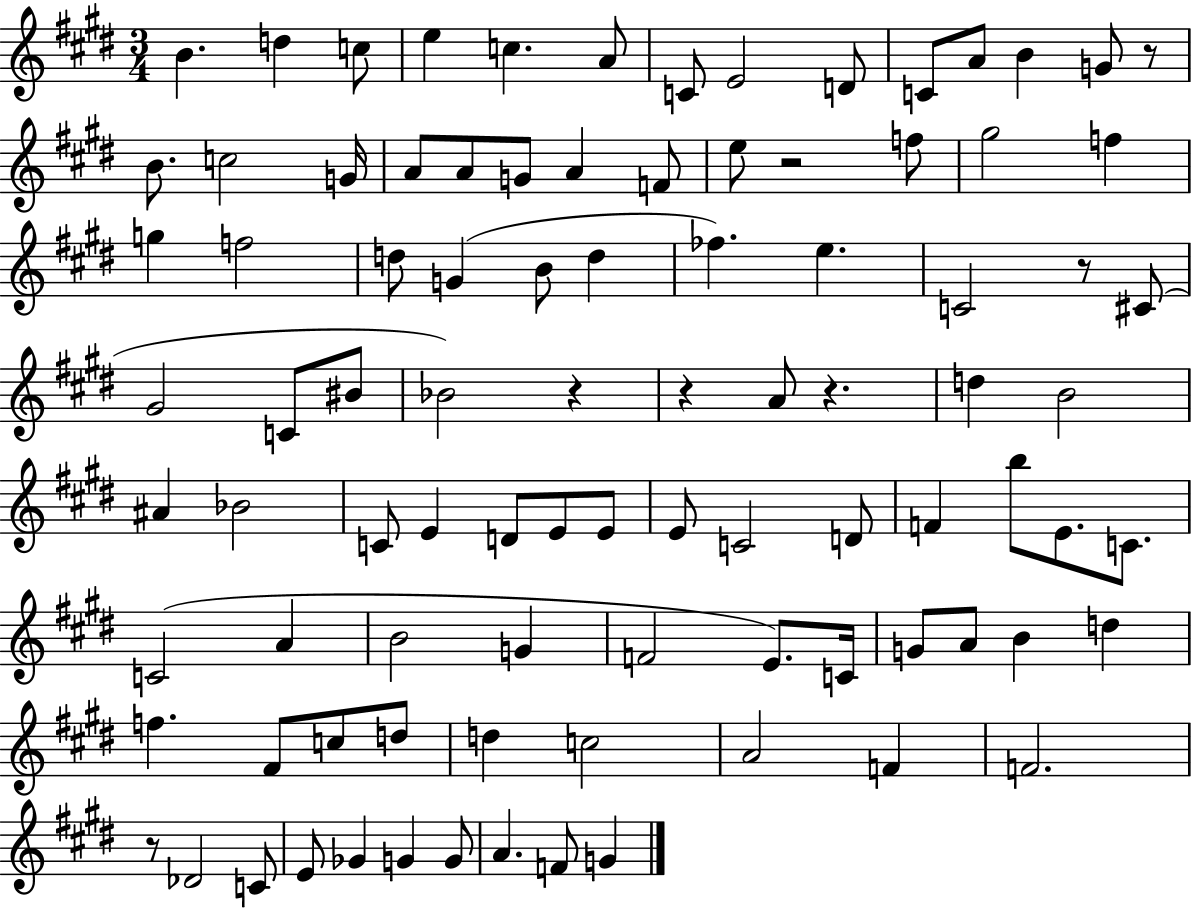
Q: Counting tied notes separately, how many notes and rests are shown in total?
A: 92